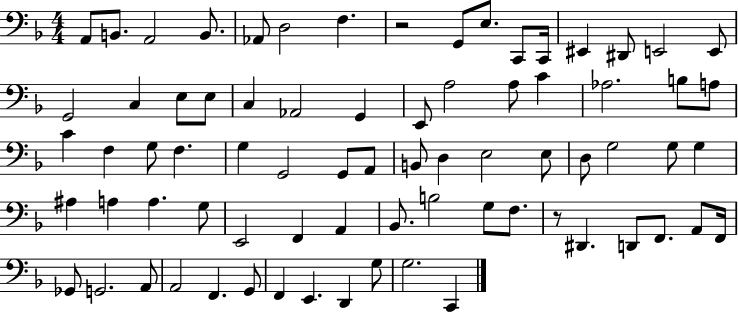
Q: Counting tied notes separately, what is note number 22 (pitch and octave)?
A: G2